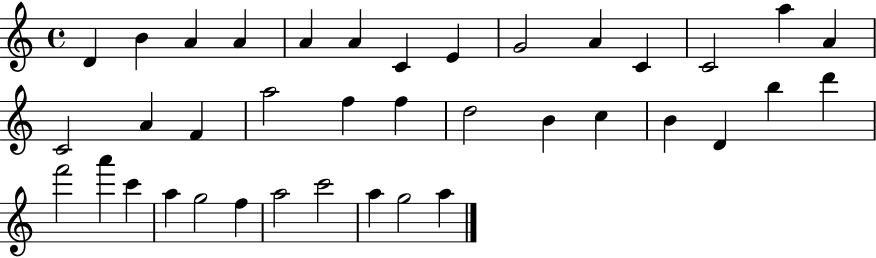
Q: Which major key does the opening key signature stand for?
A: C major